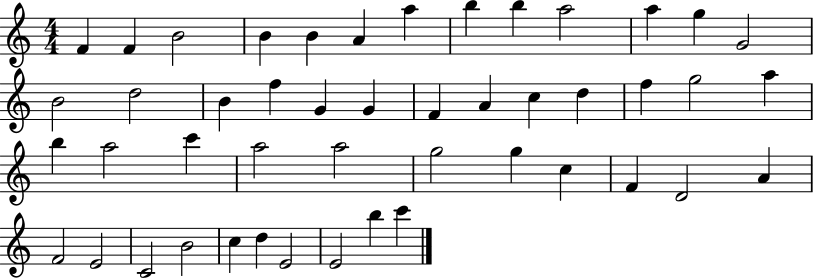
F4/q F4/q B4/h B4/q B4/q A4/q A5/q B5/q B5/q A5/h A5/q G5/q G4/h B4/h D5/h B4/q F5/q G4/q G4/q F4/q A4/q C5/q D5/q F5/q G5/h A5/q B5/q A5/h C6/q A5/h A5/h G5/h G5/q C5/q F4/q D4/h A4/q F4/h E4/h C4/h B4/h C5/q D5/q E4/h E4/h B5/q C6/q